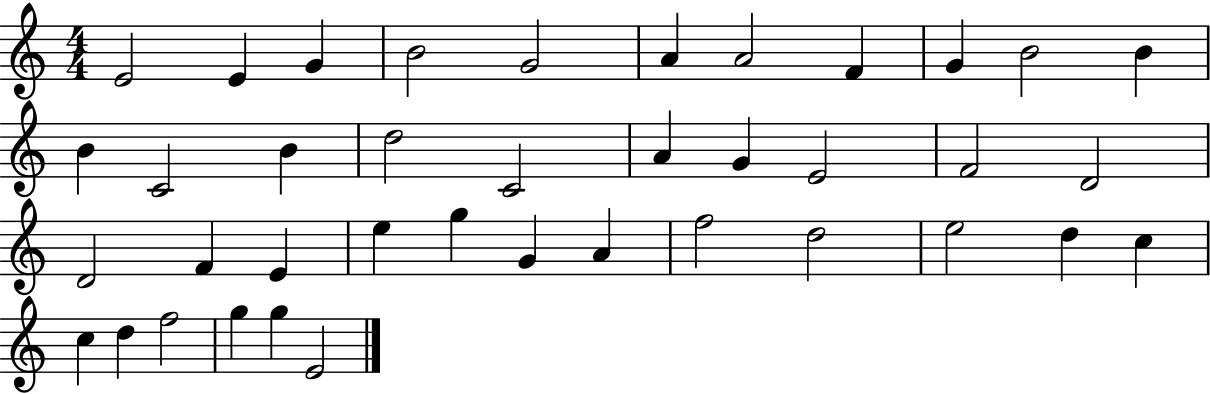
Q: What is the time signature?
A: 4/4